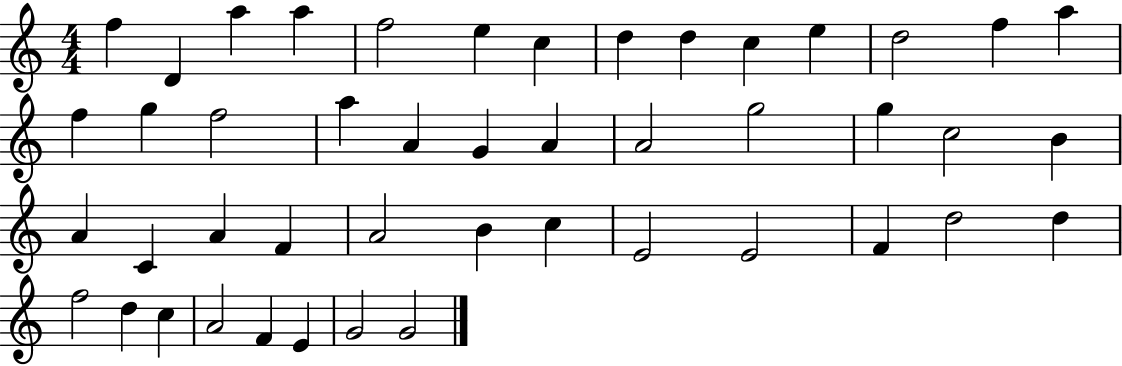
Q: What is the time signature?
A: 4/4